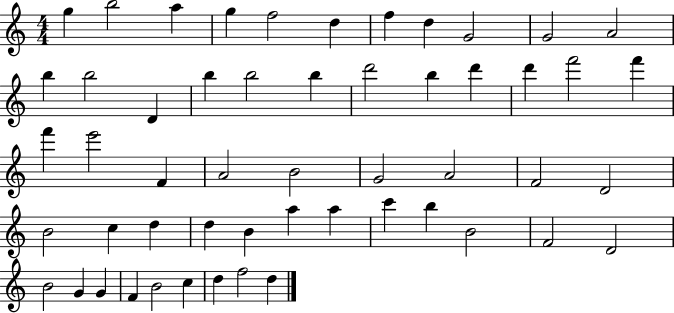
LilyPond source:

{
  \clef treble
  \numericTimeSignature
  \time 4/4
  \key c \major
  g''4 b''2 a''4 | g''4 f''2 d''4 | f''4 d''4 g'2 | g'2 a'2 | \break b''4 b''2 d'4 | b''4 b''2 b''4 | d'''2 b''4 d'''4 | d'''4 f'''2 f'''4 | \break f'''4 e'''2 f'4 | a'2 b'2 | g'2 a'2 | f'2 d'2 | \break b'2 c''4 d''4 | d''4 b'4 a''4 a''4 | c'''4 b''4 b'2 | f'2 d'2 | \break b'2 g'4 g'4 | f'4 b'2 c''4 | d''4 f''2 d''4 | \bar "|."
}